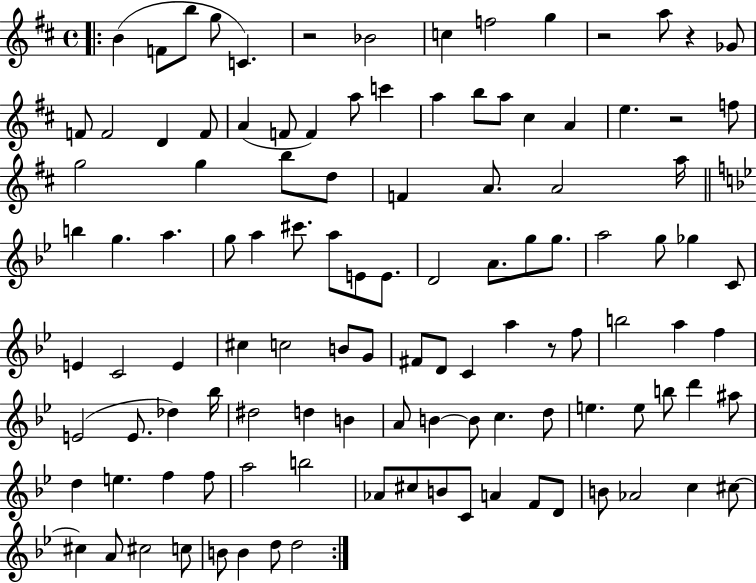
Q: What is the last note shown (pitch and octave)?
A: D5